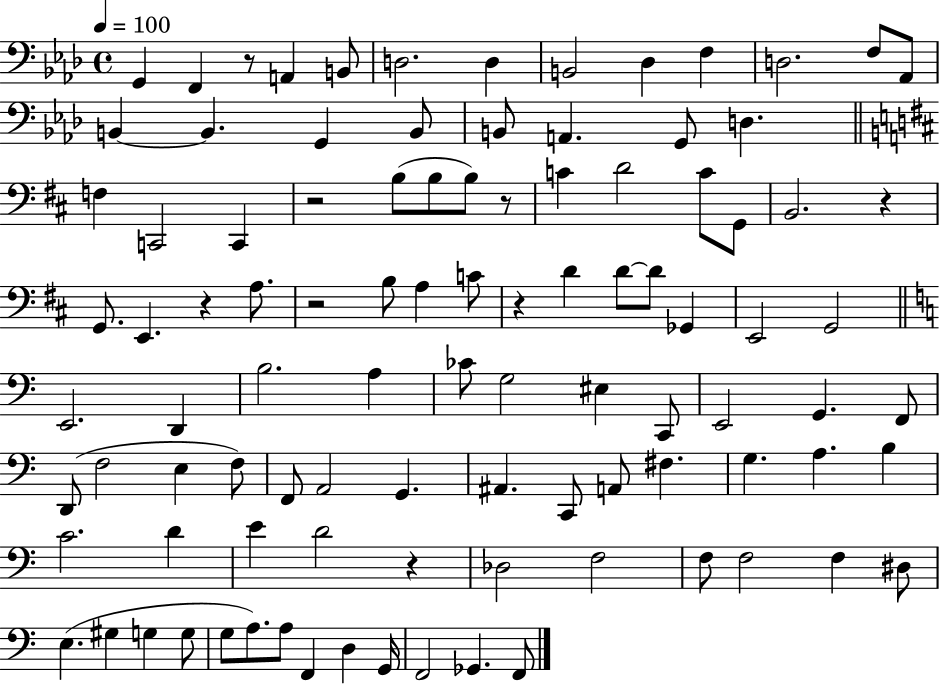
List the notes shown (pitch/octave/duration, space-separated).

G2/q F2/q R/e A2/q B2/e D3/h. D3/q B2/h Db3/q F3/q D3/h. F3/e Ab2/e B2/q B2/q. G2/q B2/e B2/e A2/q. G2/e D3/q. F3/q C2/h C2/q R/h B3/e B3/e B3/e R/e C4/q D4/h C4/e G2/e B2/h. R/q G2/e. E2/q. R/q A3/e. R/h B3/e A3/q C4/e R/q D4/q D4/e D4/e Gb2/q E2/h G2/h E2/h. D2/q B3/h. A3/q Cb4/e G3/h E#3/q C2/e E2/h G2/q. F2/e D2/e F3/h E3/q F3/e F2/e A2/h G2/q. A#2/q. C2/e A2/e F#3/q. G3/q. A3/q. B3/q C4/h. D4/q E4/q D4/h R/q Db3/h F3/h F3/e F3/h F3/q D#3/e E3/q. G#3/q G3/q G3/e G3/e A3/e. A3/e F2/q D3/q G2/s F2/h Gb2/q. F2/e